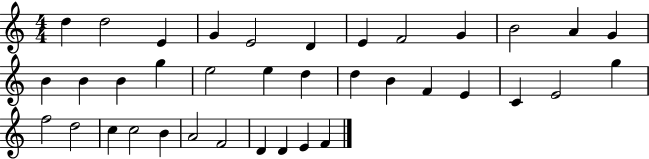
{
  \clef treble
  \numericTimeSignature
  \time 4/4
  \key c \major
  d''4 d''2 e'4 | g'4 e'2 d'4 | e'4 f'2 g'4 | b'2 a'4 g'4 | \break b'4 b'4 b'4 g''4 | e''2 e''4 d''4 | d''4 b'4 f'4 e'4 | c'4 e'2 g''4 | \break f''2 d''2 | c''4 c''2 b'4 | a'2 f'2 | d'4 d'4 e'4 f'4 | \break \bar "|."
}